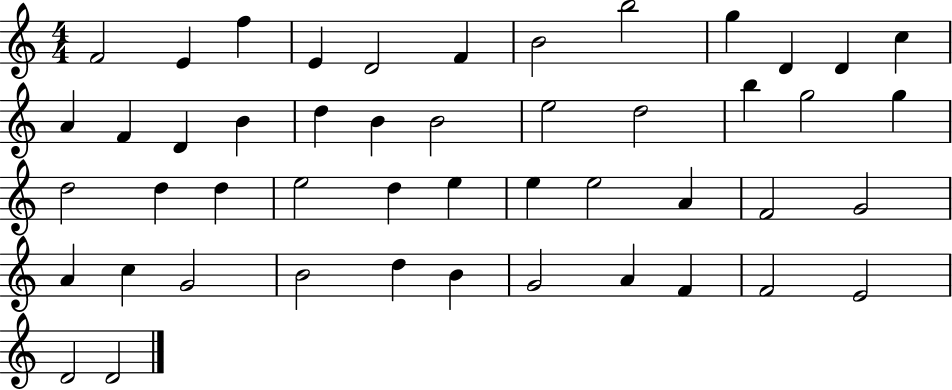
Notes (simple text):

F4/h E4/q F5/q E4/q D4/h F4/q B4/h B5/h G5/q D4/q D4/q C5/q A4/q F4/q D4/q B4/q D5/q B4/q B4/h E5/h D5/h B5/q G5/h G5/q D5/h D5/q D5/q E5/h D5/q E5/q E5/q E5/h A4/q F4/h G4/h A4/q C5/q G4/h B4/h D5/q B4/q G4/h A4/q F4/q F4/h E4/h D4/h D4/h